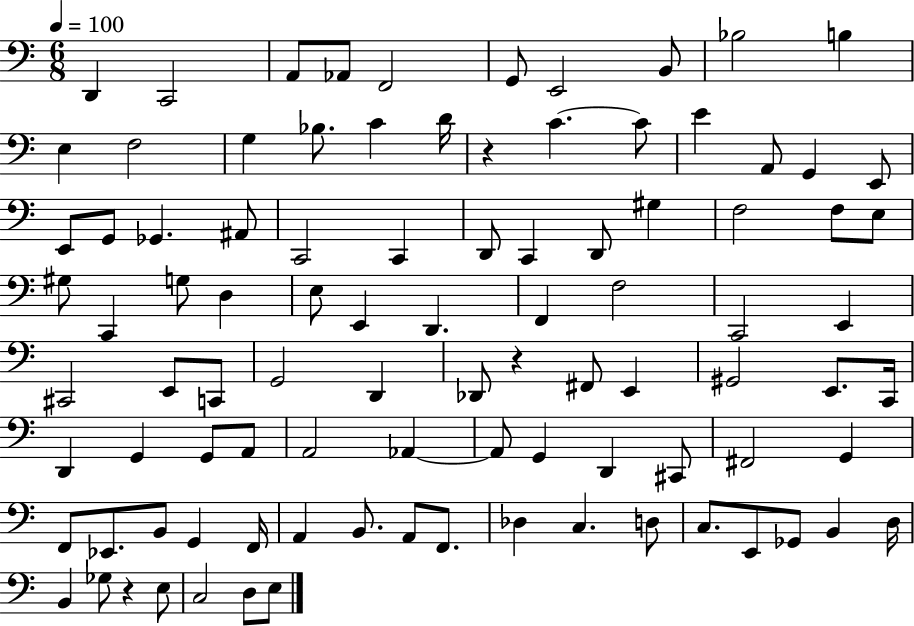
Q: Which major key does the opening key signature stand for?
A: C major